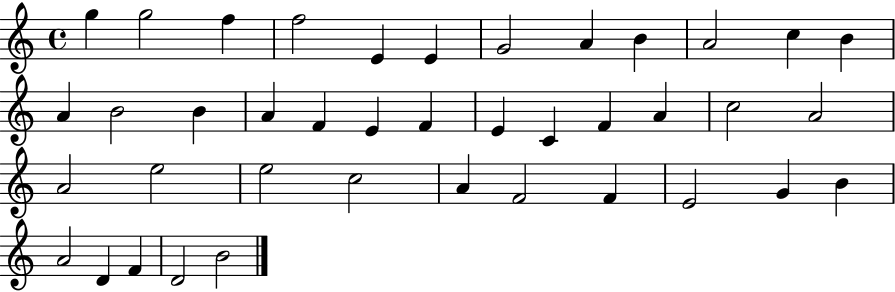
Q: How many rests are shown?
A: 0